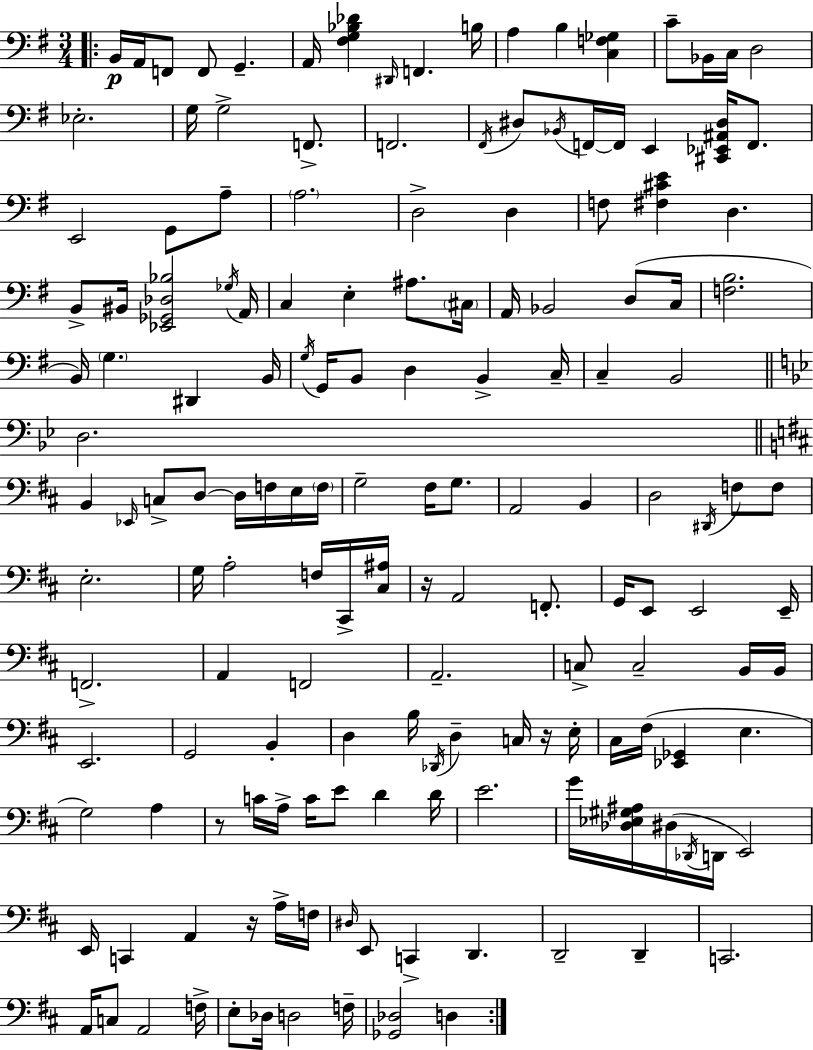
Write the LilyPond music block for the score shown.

{
  \clef bass
  \numericTimeSignature
  \time 3/4
  \key g \major
  \repeat volta 2 { \bar ".|:" b,16\p a,16 f,8 f,8 g,4.-- | a,16 <fis g bes des'>4 \grace { dis,16 } f,4. b16 | a4 b4 <c f ges>4 | c'8-- bes,16 c16 d2 | \break ees2.-. | g16 g2-> f,8.-> | f,2. | \acciaccatura { fis,16 } dis8 \acciaccatura { bes,16 } f,16~ f,16 e,4 <cis, ees, ais, dis>16 f,8. | \break e,2 g,8 a8-- | \parenthesize a2. | d2-> d4 | f8 <fis cis' e'>4 d4. | \break b,8-> bis,16 <ees, ges, des bes>2 \acciaccatura { ges16 } a,16 | c4 e4-. ais8. \parenthesize cis16 | a,16 bes,2 d8( c16 | <f b>2. | \break b,16) \parenthesize g4. dis,4 b,16 | \acciaccatura { g16 } g,16 b,8 d4 b,4-> c16-- | c4-- b,2 | \bar "||" \break \key g \minor d2. | \bar "||" \break \key d \major b,4 \grace { ees,16 } c8-> d8~ d16 f16 e16 \parenthesize f16 | g2-- fis16 g8. | a,2 b,4 | d2 \acciaccatura { dis,16 } f8 f8 | \break e2.-. | g16 a2-. f16 cis,16-> <cis ais>16 | r16 a,2 f,8.-. | g,16 e,8 e,2 e,16-- | \break f,2.-> | a,4 f,2 | a,2.-- | c8-> c2-- b,16 b,16 | \break e,2. | g,2 b,4-. | d4 b16 \acciaccatura { des,16 } d4-- c16 r16 e16-. | cis16 fis16( <ees, ges,>4 e4. | \break g2) a4 | r8 c'16 a16-> c'16 e'8 d'4 d'16 | e'2. | g'16 <des ees gis ais>16 dis16( \acciaccatura { des,16 } d,16 e,2) | \break e,16 c,4 a,4 r16 a16-> f16 | \grace { dis16 } e,8 c,4-> d,4. | d,2-- d,4-- | c,2. | \break a,16 c8 a,2 f16-> | e8-. des16 d2 f16-- | <ges, des>2 d4 | }
}